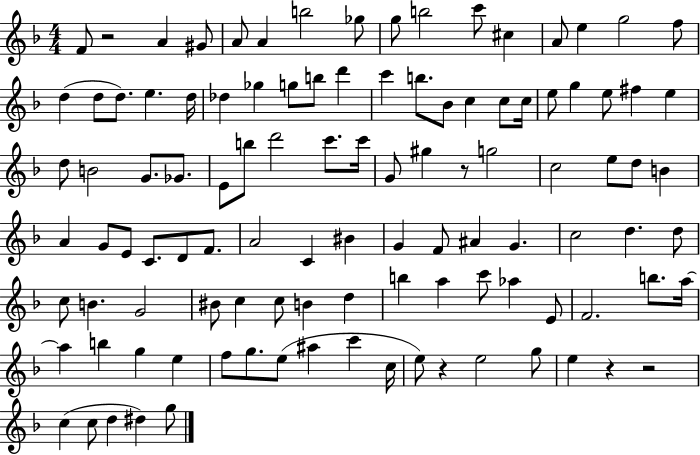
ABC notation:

X:1
T:
M:4/4
L:1/8
K:F
F z4 A2 ^G | A A2 =b4 _g | g =b4 c' ^c2 | A e2 g4 f |
(d2 d d3/2) e3 d/2 | _d2 _g2 =g =b =d'2 | c'2 =b3/2 _B c2 c c/2 | e g2 e ^f2 e2 |
d =B4 G3/2 _G3/2 | E =b d'4 c'3/2 c'/2 | G ^g2 z =g4 | c4 e d =B2 |
A2 G E C3/2 D F3/2 | A4 C2 ^B2 | G2 F ^A2 G3 | c4 d3 d |
c =B3 G4 | ^B c2 c =B2 d2 | =b2 a2 c' _a2 E | F6 =b3/2 a/2- |
a2 =b2 g2 e2 | f g3/2 (e ^a2 c'2 c/2 | e) z2 e4 g | e2 z2 z4 |
(c2 c d2 ^d2) g |]